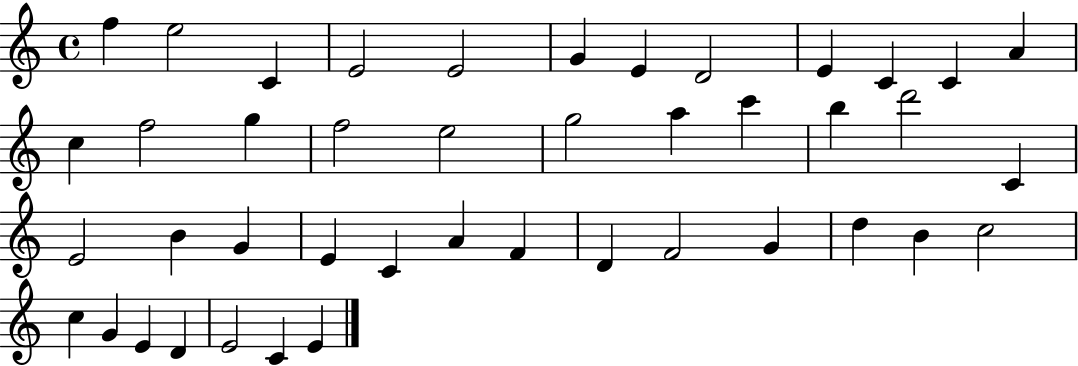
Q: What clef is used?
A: treble